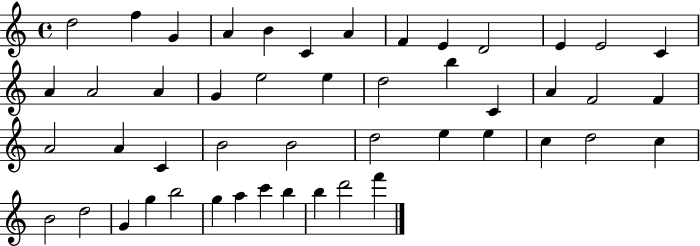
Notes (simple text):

D5/h F5/q G4/q A4/q B4/q C4/q A4/q F4/q E4/q D4/h E4/q E4/h C4/q A4/q A4/h A4/q G4/q E5/h E5/q D5/h B5/q C4/q A4/q F4/h F4/q A4/h A4/q C4/q B4/h B4/h D5/h E5/q E5/q C5/q D5/h C5/q B4/h D5/h G4/q G5/q B5/h G5/q A5/q C6/q B5/q B5/q D6/h F6/q